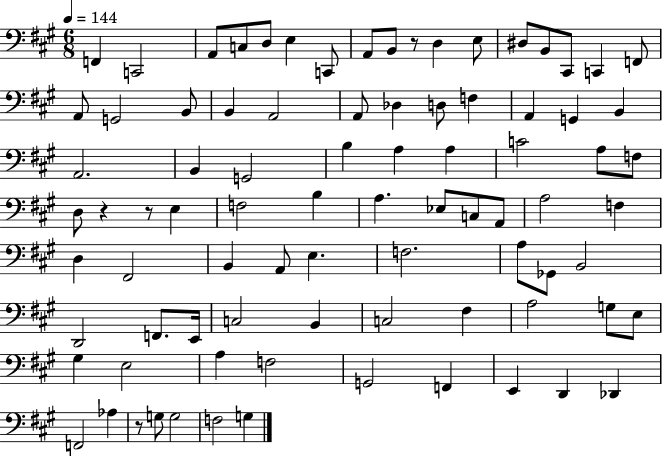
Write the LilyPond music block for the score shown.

{
  \clef bass
  \numericTimeSignature
  \time 6/8
  \key a \major
  \tempo 4 = 144
  f,4 c,2 | a,8 c8 d8 e4 c,8 | a,8 b,8 r8 d4 e8 | dis8 b,8 cis,8 c,4 f,8 | \break a,8 g,2 b,8 | b,4 a,2 | a,8 des4 d8 f4 | a,4 g,4 b,4 | \break a,2. | b,4 g,2 | b4 a4 a4 | c'2 a8 f8 | \break d8 r4 r8 e4 | f2 b4 | a4. ees8 c8 a,8 | a2 f4 | \break d4 fis,2 | b,4 a,8 e4. | f2. | a8 ges,8 b,2 | \break d,2 f,8. e,16 | c2 b,4 | c2 fis4 | a2 g8 e8 | \break gis4 e2 | a4 f2 | g,2 f,4 | e,4 d,4 des,4 | \break f,2 aes4 | r8 g8 g2 | f2 g4 | \bar "|."
}